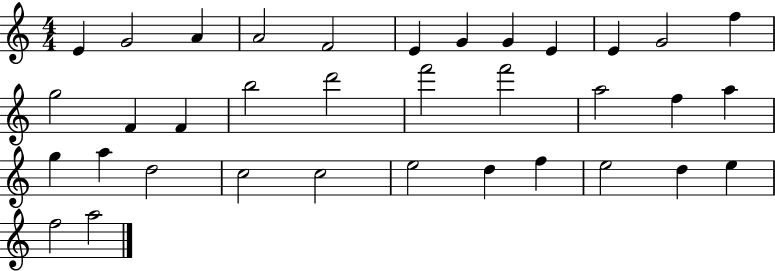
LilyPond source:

{
  \clef treble
  \numericTimeSignature
  \time 4/4
  \key c \major
  e'4 g'2 a'4 | a'2 f'2 | e'4 g'4 g'4 e'4 | e'4 g'2 f''4 | \break g''2 f'4 f'4 | b''2 d'''2 | f'''2 f'''2 | a''2 f''4 a''4 | \break g''4 a''4 d''2 | c''2 c''2 | e''2 d''4 f''4 | e''2 d''4 e''4 | \break f''2 a''2 | \bar "|."
}